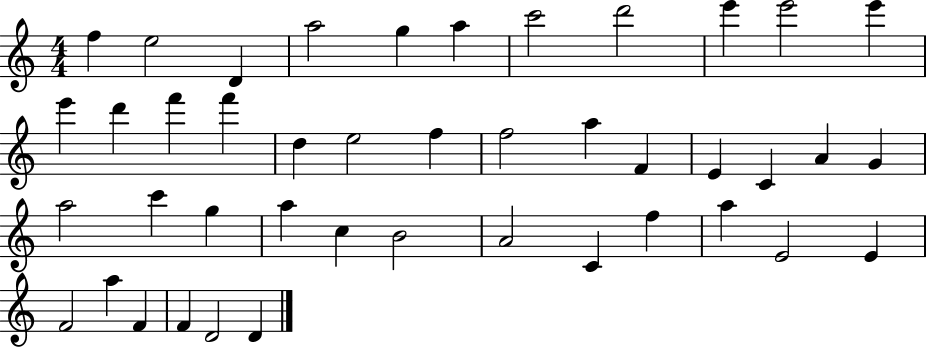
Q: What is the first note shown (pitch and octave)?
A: F5